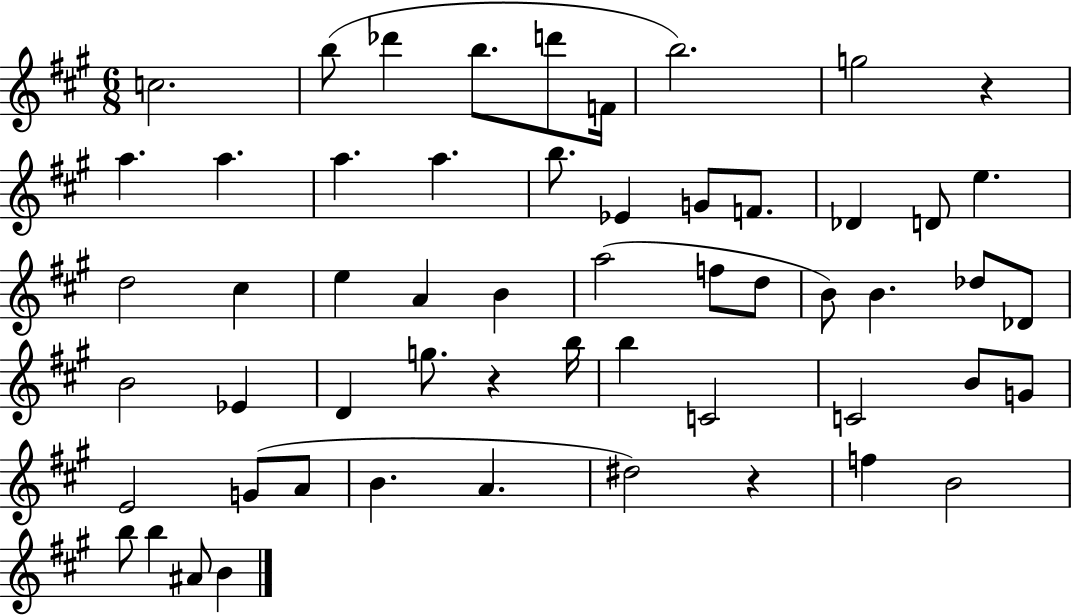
C5/h. B5/e Db6/q B5/e. D6/e F4/s B5/h. G5/h R/q A5/q. A5/q. A5/q. A5/q. B5/e. Eb4/q G4/e F4/e. Db4/q D4/e E5/q. D5/h C#5/q E5/q A4/q B4/q A5/h F5/e D5/e B4/e B4/q. Db5/e Db4/e B4/h Eb4/q D4/q G5/e. R/q B5/s B5/q C4/h C4/h B4/e G4/e E4/h G4/e A4/e B4/q. A4/q. D#5/h R/q F5/q B4/h B5/e B5/q A#4/e B4/q